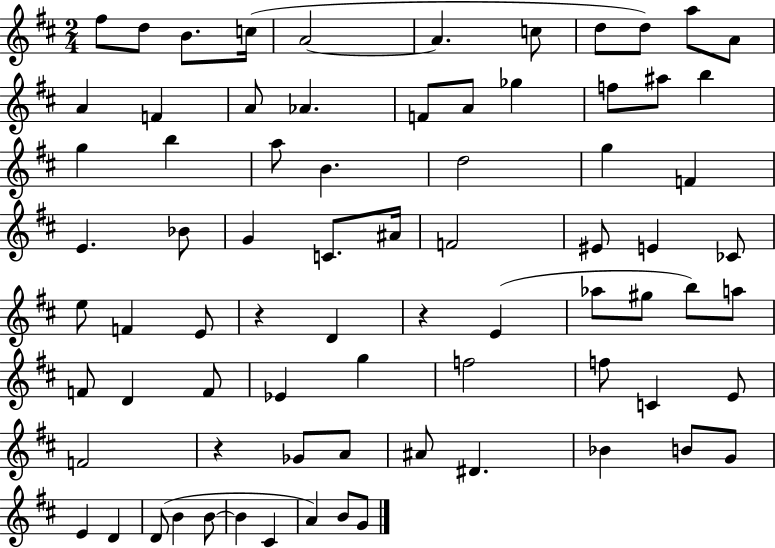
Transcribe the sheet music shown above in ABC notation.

X:1
T:
M:2/4
L:1/8
K:D
f d B3/2 (=c/2 | A4- | A3 =c | d d) a A |
A2 =F2 | A _A3 | =F A _g2 | =f ^a b2 |
g2 b2 | a B3 | d4 | g2 =F2 |
E3 _B | G2 =C3/2 ^A/2 | =F4 | ^E =E2 _C |
e =F2 E | z2 D2 | z2 (E2 | _a ^g b) =a |
=F D2 =F | _E2 g2 | =f4 | =f =C2 E |
=F4 | z2 _G A | ^A ^D3 | _B2 =B G |
E2 D2 | (D B2 B- | B2 C2 | A2) B G |]